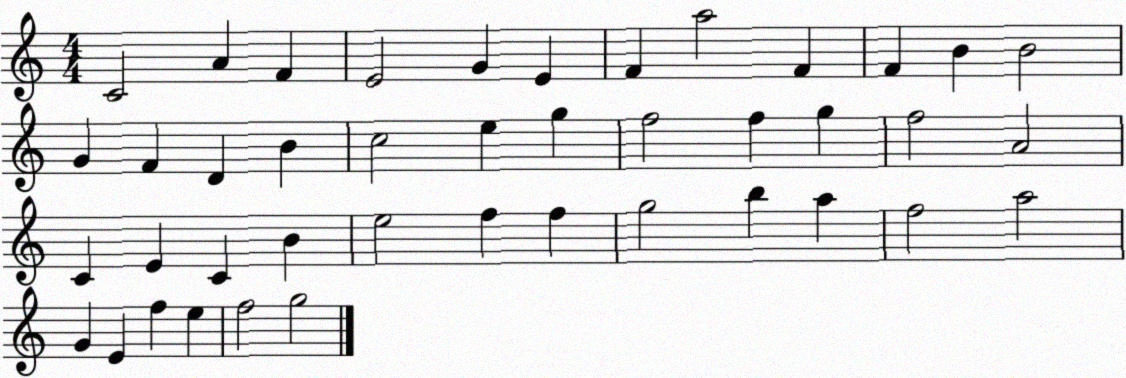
X:1
T:
M:4/4
L:1/8
K:C
C4 A2 F2 | E4 G2 E2 | F2 a4 F2 | F2 B2 B4 |
G2 F2 D2 B2 | c4 e2 g2 | f4 f2 g2 | f4 A4 |
C2 E2 C2 B2 | e4 f2 f2 | g4 b2 a2 | f4 a4 |
G2 E2 f2 e2 | f4 g4 |]